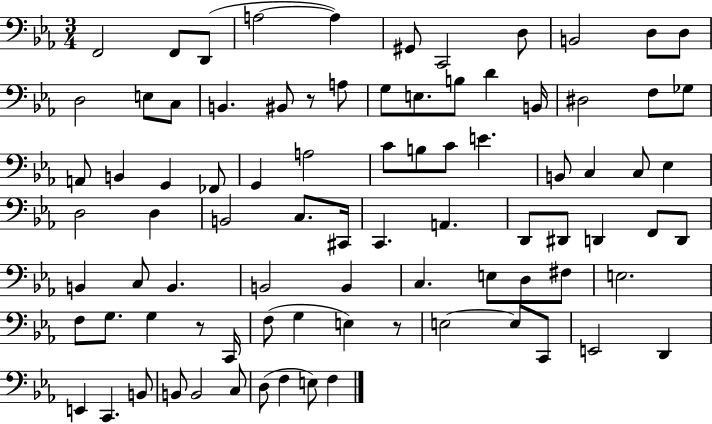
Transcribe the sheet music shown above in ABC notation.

X:1
T:
M:3/4
L:1/8
K:Eb clef=bass
F,,4 F,, (D,, | =A,4- =A,2) | ^G,, C,,4 D, | =B,,4 D, D, |
D,4 =E, C, | =B,,3 ^B,, z =A, | G, =E,3/2 =B, D2 =B,,/2 | ^D,4 F, _G, |
=A,, =B,,2 G,,2 _F,, | G,,2 =A,4 | C =B, C =E3 | =B,, C,2 C, E,2 |
D,4 D,2 | =B,,4 C,3/2 ^C,,/2 | C,,3 =A,,3 | D,, ^D,, =D,,2 F,, =D,, |
=B,,2 C, =B,,3 | =B,,4 =B,,2 | C,3 =E, D, ^F, | =E,6 |
F, G,3/2 G,2 z C,,/2 | (F, G,2 =E,2) z | =E,4- =E, C,, | =E,,4 D,,2 |
=E,,2 C,,3 =B,, | =B,, =B,,4 C, | (D, F,2 =E,) F,2 |]